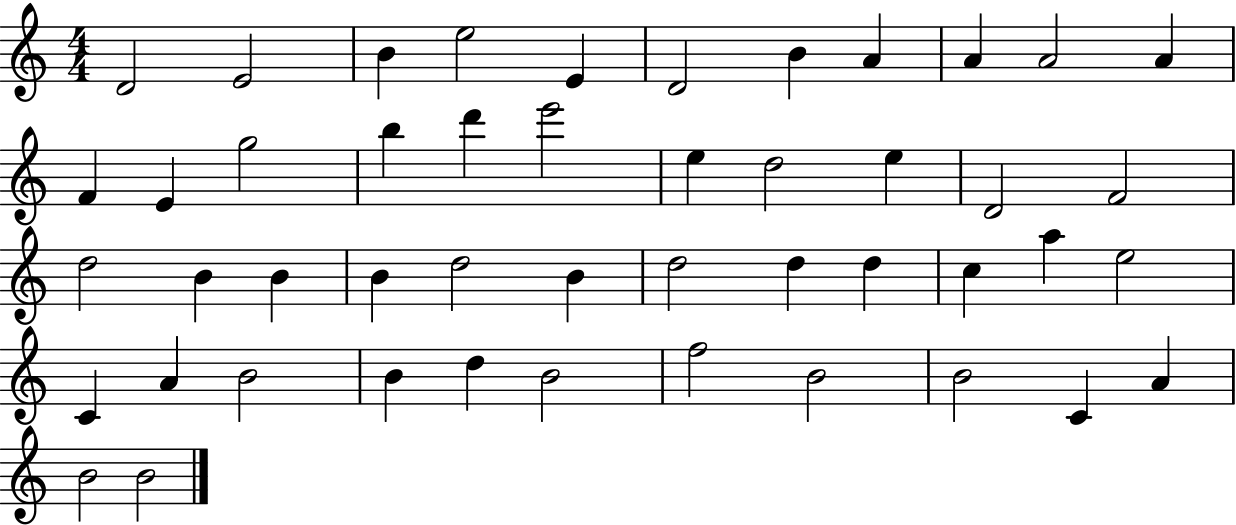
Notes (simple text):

D4/h E4/h B4/q E5/h E4/q D4/h B4/q A4/q A4/q A4/h A4/q F4/q E4/q G5/h B5/q D6/q E6/h E5/q D5/h E5/q D4/h F4/h D5/h B4/q B4/q B4/q D5/h B4/q D5/h D5/q D5/q C5/q A5/q E5/h C4/q A4/q B4/h B4/q D5/q B4/h F5/h B4/h B4/h C4/q A4/q B4/h B4/h